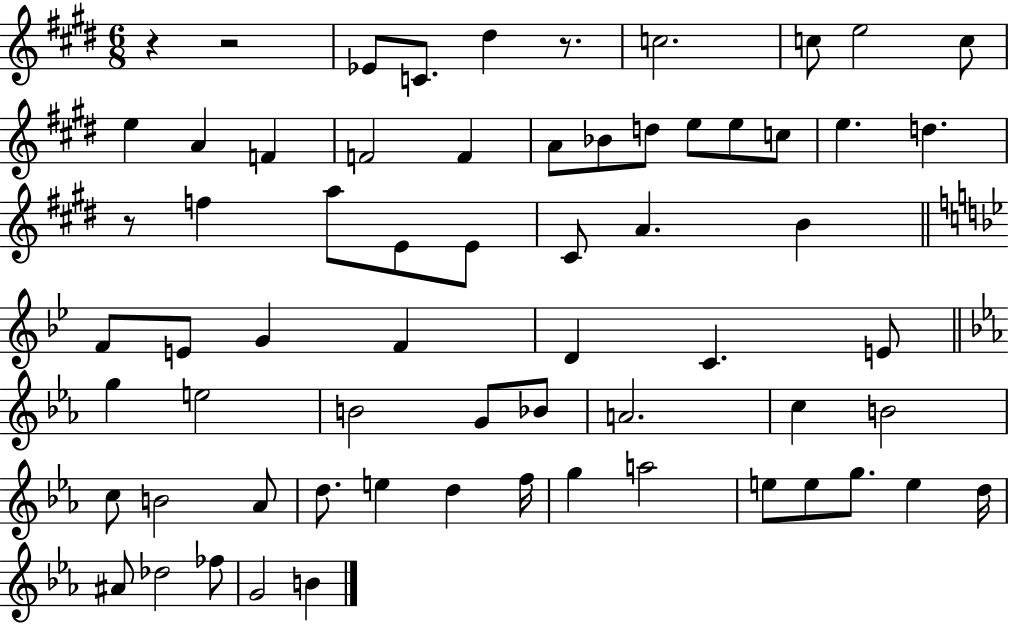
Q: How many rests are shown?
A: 4